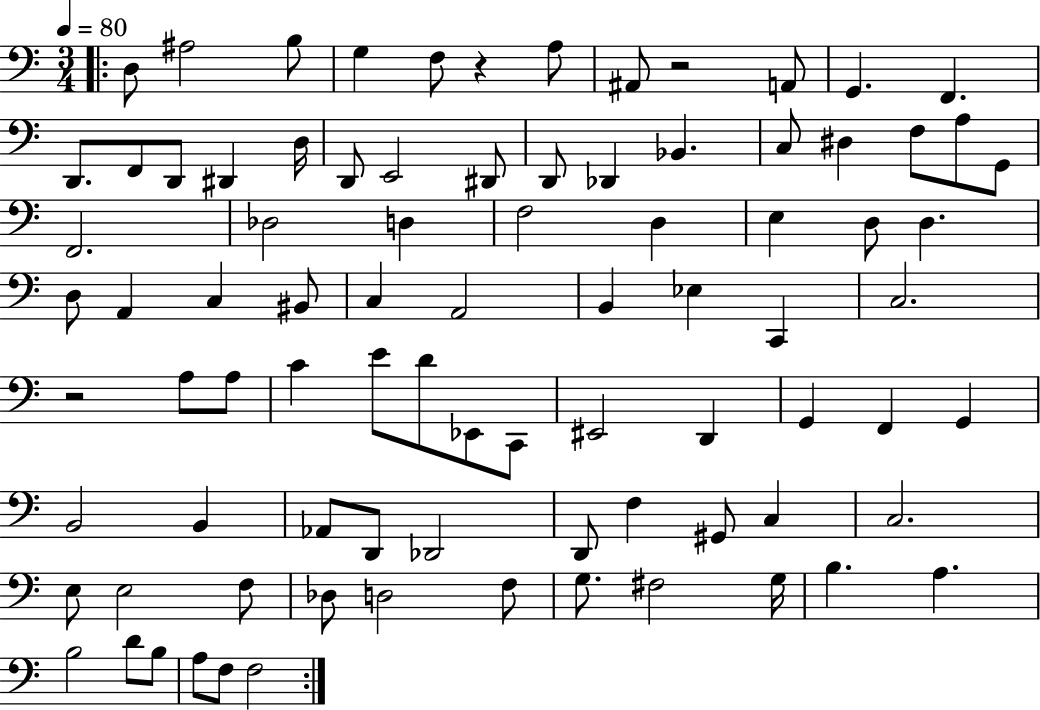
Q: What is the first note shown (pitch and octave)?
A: D3